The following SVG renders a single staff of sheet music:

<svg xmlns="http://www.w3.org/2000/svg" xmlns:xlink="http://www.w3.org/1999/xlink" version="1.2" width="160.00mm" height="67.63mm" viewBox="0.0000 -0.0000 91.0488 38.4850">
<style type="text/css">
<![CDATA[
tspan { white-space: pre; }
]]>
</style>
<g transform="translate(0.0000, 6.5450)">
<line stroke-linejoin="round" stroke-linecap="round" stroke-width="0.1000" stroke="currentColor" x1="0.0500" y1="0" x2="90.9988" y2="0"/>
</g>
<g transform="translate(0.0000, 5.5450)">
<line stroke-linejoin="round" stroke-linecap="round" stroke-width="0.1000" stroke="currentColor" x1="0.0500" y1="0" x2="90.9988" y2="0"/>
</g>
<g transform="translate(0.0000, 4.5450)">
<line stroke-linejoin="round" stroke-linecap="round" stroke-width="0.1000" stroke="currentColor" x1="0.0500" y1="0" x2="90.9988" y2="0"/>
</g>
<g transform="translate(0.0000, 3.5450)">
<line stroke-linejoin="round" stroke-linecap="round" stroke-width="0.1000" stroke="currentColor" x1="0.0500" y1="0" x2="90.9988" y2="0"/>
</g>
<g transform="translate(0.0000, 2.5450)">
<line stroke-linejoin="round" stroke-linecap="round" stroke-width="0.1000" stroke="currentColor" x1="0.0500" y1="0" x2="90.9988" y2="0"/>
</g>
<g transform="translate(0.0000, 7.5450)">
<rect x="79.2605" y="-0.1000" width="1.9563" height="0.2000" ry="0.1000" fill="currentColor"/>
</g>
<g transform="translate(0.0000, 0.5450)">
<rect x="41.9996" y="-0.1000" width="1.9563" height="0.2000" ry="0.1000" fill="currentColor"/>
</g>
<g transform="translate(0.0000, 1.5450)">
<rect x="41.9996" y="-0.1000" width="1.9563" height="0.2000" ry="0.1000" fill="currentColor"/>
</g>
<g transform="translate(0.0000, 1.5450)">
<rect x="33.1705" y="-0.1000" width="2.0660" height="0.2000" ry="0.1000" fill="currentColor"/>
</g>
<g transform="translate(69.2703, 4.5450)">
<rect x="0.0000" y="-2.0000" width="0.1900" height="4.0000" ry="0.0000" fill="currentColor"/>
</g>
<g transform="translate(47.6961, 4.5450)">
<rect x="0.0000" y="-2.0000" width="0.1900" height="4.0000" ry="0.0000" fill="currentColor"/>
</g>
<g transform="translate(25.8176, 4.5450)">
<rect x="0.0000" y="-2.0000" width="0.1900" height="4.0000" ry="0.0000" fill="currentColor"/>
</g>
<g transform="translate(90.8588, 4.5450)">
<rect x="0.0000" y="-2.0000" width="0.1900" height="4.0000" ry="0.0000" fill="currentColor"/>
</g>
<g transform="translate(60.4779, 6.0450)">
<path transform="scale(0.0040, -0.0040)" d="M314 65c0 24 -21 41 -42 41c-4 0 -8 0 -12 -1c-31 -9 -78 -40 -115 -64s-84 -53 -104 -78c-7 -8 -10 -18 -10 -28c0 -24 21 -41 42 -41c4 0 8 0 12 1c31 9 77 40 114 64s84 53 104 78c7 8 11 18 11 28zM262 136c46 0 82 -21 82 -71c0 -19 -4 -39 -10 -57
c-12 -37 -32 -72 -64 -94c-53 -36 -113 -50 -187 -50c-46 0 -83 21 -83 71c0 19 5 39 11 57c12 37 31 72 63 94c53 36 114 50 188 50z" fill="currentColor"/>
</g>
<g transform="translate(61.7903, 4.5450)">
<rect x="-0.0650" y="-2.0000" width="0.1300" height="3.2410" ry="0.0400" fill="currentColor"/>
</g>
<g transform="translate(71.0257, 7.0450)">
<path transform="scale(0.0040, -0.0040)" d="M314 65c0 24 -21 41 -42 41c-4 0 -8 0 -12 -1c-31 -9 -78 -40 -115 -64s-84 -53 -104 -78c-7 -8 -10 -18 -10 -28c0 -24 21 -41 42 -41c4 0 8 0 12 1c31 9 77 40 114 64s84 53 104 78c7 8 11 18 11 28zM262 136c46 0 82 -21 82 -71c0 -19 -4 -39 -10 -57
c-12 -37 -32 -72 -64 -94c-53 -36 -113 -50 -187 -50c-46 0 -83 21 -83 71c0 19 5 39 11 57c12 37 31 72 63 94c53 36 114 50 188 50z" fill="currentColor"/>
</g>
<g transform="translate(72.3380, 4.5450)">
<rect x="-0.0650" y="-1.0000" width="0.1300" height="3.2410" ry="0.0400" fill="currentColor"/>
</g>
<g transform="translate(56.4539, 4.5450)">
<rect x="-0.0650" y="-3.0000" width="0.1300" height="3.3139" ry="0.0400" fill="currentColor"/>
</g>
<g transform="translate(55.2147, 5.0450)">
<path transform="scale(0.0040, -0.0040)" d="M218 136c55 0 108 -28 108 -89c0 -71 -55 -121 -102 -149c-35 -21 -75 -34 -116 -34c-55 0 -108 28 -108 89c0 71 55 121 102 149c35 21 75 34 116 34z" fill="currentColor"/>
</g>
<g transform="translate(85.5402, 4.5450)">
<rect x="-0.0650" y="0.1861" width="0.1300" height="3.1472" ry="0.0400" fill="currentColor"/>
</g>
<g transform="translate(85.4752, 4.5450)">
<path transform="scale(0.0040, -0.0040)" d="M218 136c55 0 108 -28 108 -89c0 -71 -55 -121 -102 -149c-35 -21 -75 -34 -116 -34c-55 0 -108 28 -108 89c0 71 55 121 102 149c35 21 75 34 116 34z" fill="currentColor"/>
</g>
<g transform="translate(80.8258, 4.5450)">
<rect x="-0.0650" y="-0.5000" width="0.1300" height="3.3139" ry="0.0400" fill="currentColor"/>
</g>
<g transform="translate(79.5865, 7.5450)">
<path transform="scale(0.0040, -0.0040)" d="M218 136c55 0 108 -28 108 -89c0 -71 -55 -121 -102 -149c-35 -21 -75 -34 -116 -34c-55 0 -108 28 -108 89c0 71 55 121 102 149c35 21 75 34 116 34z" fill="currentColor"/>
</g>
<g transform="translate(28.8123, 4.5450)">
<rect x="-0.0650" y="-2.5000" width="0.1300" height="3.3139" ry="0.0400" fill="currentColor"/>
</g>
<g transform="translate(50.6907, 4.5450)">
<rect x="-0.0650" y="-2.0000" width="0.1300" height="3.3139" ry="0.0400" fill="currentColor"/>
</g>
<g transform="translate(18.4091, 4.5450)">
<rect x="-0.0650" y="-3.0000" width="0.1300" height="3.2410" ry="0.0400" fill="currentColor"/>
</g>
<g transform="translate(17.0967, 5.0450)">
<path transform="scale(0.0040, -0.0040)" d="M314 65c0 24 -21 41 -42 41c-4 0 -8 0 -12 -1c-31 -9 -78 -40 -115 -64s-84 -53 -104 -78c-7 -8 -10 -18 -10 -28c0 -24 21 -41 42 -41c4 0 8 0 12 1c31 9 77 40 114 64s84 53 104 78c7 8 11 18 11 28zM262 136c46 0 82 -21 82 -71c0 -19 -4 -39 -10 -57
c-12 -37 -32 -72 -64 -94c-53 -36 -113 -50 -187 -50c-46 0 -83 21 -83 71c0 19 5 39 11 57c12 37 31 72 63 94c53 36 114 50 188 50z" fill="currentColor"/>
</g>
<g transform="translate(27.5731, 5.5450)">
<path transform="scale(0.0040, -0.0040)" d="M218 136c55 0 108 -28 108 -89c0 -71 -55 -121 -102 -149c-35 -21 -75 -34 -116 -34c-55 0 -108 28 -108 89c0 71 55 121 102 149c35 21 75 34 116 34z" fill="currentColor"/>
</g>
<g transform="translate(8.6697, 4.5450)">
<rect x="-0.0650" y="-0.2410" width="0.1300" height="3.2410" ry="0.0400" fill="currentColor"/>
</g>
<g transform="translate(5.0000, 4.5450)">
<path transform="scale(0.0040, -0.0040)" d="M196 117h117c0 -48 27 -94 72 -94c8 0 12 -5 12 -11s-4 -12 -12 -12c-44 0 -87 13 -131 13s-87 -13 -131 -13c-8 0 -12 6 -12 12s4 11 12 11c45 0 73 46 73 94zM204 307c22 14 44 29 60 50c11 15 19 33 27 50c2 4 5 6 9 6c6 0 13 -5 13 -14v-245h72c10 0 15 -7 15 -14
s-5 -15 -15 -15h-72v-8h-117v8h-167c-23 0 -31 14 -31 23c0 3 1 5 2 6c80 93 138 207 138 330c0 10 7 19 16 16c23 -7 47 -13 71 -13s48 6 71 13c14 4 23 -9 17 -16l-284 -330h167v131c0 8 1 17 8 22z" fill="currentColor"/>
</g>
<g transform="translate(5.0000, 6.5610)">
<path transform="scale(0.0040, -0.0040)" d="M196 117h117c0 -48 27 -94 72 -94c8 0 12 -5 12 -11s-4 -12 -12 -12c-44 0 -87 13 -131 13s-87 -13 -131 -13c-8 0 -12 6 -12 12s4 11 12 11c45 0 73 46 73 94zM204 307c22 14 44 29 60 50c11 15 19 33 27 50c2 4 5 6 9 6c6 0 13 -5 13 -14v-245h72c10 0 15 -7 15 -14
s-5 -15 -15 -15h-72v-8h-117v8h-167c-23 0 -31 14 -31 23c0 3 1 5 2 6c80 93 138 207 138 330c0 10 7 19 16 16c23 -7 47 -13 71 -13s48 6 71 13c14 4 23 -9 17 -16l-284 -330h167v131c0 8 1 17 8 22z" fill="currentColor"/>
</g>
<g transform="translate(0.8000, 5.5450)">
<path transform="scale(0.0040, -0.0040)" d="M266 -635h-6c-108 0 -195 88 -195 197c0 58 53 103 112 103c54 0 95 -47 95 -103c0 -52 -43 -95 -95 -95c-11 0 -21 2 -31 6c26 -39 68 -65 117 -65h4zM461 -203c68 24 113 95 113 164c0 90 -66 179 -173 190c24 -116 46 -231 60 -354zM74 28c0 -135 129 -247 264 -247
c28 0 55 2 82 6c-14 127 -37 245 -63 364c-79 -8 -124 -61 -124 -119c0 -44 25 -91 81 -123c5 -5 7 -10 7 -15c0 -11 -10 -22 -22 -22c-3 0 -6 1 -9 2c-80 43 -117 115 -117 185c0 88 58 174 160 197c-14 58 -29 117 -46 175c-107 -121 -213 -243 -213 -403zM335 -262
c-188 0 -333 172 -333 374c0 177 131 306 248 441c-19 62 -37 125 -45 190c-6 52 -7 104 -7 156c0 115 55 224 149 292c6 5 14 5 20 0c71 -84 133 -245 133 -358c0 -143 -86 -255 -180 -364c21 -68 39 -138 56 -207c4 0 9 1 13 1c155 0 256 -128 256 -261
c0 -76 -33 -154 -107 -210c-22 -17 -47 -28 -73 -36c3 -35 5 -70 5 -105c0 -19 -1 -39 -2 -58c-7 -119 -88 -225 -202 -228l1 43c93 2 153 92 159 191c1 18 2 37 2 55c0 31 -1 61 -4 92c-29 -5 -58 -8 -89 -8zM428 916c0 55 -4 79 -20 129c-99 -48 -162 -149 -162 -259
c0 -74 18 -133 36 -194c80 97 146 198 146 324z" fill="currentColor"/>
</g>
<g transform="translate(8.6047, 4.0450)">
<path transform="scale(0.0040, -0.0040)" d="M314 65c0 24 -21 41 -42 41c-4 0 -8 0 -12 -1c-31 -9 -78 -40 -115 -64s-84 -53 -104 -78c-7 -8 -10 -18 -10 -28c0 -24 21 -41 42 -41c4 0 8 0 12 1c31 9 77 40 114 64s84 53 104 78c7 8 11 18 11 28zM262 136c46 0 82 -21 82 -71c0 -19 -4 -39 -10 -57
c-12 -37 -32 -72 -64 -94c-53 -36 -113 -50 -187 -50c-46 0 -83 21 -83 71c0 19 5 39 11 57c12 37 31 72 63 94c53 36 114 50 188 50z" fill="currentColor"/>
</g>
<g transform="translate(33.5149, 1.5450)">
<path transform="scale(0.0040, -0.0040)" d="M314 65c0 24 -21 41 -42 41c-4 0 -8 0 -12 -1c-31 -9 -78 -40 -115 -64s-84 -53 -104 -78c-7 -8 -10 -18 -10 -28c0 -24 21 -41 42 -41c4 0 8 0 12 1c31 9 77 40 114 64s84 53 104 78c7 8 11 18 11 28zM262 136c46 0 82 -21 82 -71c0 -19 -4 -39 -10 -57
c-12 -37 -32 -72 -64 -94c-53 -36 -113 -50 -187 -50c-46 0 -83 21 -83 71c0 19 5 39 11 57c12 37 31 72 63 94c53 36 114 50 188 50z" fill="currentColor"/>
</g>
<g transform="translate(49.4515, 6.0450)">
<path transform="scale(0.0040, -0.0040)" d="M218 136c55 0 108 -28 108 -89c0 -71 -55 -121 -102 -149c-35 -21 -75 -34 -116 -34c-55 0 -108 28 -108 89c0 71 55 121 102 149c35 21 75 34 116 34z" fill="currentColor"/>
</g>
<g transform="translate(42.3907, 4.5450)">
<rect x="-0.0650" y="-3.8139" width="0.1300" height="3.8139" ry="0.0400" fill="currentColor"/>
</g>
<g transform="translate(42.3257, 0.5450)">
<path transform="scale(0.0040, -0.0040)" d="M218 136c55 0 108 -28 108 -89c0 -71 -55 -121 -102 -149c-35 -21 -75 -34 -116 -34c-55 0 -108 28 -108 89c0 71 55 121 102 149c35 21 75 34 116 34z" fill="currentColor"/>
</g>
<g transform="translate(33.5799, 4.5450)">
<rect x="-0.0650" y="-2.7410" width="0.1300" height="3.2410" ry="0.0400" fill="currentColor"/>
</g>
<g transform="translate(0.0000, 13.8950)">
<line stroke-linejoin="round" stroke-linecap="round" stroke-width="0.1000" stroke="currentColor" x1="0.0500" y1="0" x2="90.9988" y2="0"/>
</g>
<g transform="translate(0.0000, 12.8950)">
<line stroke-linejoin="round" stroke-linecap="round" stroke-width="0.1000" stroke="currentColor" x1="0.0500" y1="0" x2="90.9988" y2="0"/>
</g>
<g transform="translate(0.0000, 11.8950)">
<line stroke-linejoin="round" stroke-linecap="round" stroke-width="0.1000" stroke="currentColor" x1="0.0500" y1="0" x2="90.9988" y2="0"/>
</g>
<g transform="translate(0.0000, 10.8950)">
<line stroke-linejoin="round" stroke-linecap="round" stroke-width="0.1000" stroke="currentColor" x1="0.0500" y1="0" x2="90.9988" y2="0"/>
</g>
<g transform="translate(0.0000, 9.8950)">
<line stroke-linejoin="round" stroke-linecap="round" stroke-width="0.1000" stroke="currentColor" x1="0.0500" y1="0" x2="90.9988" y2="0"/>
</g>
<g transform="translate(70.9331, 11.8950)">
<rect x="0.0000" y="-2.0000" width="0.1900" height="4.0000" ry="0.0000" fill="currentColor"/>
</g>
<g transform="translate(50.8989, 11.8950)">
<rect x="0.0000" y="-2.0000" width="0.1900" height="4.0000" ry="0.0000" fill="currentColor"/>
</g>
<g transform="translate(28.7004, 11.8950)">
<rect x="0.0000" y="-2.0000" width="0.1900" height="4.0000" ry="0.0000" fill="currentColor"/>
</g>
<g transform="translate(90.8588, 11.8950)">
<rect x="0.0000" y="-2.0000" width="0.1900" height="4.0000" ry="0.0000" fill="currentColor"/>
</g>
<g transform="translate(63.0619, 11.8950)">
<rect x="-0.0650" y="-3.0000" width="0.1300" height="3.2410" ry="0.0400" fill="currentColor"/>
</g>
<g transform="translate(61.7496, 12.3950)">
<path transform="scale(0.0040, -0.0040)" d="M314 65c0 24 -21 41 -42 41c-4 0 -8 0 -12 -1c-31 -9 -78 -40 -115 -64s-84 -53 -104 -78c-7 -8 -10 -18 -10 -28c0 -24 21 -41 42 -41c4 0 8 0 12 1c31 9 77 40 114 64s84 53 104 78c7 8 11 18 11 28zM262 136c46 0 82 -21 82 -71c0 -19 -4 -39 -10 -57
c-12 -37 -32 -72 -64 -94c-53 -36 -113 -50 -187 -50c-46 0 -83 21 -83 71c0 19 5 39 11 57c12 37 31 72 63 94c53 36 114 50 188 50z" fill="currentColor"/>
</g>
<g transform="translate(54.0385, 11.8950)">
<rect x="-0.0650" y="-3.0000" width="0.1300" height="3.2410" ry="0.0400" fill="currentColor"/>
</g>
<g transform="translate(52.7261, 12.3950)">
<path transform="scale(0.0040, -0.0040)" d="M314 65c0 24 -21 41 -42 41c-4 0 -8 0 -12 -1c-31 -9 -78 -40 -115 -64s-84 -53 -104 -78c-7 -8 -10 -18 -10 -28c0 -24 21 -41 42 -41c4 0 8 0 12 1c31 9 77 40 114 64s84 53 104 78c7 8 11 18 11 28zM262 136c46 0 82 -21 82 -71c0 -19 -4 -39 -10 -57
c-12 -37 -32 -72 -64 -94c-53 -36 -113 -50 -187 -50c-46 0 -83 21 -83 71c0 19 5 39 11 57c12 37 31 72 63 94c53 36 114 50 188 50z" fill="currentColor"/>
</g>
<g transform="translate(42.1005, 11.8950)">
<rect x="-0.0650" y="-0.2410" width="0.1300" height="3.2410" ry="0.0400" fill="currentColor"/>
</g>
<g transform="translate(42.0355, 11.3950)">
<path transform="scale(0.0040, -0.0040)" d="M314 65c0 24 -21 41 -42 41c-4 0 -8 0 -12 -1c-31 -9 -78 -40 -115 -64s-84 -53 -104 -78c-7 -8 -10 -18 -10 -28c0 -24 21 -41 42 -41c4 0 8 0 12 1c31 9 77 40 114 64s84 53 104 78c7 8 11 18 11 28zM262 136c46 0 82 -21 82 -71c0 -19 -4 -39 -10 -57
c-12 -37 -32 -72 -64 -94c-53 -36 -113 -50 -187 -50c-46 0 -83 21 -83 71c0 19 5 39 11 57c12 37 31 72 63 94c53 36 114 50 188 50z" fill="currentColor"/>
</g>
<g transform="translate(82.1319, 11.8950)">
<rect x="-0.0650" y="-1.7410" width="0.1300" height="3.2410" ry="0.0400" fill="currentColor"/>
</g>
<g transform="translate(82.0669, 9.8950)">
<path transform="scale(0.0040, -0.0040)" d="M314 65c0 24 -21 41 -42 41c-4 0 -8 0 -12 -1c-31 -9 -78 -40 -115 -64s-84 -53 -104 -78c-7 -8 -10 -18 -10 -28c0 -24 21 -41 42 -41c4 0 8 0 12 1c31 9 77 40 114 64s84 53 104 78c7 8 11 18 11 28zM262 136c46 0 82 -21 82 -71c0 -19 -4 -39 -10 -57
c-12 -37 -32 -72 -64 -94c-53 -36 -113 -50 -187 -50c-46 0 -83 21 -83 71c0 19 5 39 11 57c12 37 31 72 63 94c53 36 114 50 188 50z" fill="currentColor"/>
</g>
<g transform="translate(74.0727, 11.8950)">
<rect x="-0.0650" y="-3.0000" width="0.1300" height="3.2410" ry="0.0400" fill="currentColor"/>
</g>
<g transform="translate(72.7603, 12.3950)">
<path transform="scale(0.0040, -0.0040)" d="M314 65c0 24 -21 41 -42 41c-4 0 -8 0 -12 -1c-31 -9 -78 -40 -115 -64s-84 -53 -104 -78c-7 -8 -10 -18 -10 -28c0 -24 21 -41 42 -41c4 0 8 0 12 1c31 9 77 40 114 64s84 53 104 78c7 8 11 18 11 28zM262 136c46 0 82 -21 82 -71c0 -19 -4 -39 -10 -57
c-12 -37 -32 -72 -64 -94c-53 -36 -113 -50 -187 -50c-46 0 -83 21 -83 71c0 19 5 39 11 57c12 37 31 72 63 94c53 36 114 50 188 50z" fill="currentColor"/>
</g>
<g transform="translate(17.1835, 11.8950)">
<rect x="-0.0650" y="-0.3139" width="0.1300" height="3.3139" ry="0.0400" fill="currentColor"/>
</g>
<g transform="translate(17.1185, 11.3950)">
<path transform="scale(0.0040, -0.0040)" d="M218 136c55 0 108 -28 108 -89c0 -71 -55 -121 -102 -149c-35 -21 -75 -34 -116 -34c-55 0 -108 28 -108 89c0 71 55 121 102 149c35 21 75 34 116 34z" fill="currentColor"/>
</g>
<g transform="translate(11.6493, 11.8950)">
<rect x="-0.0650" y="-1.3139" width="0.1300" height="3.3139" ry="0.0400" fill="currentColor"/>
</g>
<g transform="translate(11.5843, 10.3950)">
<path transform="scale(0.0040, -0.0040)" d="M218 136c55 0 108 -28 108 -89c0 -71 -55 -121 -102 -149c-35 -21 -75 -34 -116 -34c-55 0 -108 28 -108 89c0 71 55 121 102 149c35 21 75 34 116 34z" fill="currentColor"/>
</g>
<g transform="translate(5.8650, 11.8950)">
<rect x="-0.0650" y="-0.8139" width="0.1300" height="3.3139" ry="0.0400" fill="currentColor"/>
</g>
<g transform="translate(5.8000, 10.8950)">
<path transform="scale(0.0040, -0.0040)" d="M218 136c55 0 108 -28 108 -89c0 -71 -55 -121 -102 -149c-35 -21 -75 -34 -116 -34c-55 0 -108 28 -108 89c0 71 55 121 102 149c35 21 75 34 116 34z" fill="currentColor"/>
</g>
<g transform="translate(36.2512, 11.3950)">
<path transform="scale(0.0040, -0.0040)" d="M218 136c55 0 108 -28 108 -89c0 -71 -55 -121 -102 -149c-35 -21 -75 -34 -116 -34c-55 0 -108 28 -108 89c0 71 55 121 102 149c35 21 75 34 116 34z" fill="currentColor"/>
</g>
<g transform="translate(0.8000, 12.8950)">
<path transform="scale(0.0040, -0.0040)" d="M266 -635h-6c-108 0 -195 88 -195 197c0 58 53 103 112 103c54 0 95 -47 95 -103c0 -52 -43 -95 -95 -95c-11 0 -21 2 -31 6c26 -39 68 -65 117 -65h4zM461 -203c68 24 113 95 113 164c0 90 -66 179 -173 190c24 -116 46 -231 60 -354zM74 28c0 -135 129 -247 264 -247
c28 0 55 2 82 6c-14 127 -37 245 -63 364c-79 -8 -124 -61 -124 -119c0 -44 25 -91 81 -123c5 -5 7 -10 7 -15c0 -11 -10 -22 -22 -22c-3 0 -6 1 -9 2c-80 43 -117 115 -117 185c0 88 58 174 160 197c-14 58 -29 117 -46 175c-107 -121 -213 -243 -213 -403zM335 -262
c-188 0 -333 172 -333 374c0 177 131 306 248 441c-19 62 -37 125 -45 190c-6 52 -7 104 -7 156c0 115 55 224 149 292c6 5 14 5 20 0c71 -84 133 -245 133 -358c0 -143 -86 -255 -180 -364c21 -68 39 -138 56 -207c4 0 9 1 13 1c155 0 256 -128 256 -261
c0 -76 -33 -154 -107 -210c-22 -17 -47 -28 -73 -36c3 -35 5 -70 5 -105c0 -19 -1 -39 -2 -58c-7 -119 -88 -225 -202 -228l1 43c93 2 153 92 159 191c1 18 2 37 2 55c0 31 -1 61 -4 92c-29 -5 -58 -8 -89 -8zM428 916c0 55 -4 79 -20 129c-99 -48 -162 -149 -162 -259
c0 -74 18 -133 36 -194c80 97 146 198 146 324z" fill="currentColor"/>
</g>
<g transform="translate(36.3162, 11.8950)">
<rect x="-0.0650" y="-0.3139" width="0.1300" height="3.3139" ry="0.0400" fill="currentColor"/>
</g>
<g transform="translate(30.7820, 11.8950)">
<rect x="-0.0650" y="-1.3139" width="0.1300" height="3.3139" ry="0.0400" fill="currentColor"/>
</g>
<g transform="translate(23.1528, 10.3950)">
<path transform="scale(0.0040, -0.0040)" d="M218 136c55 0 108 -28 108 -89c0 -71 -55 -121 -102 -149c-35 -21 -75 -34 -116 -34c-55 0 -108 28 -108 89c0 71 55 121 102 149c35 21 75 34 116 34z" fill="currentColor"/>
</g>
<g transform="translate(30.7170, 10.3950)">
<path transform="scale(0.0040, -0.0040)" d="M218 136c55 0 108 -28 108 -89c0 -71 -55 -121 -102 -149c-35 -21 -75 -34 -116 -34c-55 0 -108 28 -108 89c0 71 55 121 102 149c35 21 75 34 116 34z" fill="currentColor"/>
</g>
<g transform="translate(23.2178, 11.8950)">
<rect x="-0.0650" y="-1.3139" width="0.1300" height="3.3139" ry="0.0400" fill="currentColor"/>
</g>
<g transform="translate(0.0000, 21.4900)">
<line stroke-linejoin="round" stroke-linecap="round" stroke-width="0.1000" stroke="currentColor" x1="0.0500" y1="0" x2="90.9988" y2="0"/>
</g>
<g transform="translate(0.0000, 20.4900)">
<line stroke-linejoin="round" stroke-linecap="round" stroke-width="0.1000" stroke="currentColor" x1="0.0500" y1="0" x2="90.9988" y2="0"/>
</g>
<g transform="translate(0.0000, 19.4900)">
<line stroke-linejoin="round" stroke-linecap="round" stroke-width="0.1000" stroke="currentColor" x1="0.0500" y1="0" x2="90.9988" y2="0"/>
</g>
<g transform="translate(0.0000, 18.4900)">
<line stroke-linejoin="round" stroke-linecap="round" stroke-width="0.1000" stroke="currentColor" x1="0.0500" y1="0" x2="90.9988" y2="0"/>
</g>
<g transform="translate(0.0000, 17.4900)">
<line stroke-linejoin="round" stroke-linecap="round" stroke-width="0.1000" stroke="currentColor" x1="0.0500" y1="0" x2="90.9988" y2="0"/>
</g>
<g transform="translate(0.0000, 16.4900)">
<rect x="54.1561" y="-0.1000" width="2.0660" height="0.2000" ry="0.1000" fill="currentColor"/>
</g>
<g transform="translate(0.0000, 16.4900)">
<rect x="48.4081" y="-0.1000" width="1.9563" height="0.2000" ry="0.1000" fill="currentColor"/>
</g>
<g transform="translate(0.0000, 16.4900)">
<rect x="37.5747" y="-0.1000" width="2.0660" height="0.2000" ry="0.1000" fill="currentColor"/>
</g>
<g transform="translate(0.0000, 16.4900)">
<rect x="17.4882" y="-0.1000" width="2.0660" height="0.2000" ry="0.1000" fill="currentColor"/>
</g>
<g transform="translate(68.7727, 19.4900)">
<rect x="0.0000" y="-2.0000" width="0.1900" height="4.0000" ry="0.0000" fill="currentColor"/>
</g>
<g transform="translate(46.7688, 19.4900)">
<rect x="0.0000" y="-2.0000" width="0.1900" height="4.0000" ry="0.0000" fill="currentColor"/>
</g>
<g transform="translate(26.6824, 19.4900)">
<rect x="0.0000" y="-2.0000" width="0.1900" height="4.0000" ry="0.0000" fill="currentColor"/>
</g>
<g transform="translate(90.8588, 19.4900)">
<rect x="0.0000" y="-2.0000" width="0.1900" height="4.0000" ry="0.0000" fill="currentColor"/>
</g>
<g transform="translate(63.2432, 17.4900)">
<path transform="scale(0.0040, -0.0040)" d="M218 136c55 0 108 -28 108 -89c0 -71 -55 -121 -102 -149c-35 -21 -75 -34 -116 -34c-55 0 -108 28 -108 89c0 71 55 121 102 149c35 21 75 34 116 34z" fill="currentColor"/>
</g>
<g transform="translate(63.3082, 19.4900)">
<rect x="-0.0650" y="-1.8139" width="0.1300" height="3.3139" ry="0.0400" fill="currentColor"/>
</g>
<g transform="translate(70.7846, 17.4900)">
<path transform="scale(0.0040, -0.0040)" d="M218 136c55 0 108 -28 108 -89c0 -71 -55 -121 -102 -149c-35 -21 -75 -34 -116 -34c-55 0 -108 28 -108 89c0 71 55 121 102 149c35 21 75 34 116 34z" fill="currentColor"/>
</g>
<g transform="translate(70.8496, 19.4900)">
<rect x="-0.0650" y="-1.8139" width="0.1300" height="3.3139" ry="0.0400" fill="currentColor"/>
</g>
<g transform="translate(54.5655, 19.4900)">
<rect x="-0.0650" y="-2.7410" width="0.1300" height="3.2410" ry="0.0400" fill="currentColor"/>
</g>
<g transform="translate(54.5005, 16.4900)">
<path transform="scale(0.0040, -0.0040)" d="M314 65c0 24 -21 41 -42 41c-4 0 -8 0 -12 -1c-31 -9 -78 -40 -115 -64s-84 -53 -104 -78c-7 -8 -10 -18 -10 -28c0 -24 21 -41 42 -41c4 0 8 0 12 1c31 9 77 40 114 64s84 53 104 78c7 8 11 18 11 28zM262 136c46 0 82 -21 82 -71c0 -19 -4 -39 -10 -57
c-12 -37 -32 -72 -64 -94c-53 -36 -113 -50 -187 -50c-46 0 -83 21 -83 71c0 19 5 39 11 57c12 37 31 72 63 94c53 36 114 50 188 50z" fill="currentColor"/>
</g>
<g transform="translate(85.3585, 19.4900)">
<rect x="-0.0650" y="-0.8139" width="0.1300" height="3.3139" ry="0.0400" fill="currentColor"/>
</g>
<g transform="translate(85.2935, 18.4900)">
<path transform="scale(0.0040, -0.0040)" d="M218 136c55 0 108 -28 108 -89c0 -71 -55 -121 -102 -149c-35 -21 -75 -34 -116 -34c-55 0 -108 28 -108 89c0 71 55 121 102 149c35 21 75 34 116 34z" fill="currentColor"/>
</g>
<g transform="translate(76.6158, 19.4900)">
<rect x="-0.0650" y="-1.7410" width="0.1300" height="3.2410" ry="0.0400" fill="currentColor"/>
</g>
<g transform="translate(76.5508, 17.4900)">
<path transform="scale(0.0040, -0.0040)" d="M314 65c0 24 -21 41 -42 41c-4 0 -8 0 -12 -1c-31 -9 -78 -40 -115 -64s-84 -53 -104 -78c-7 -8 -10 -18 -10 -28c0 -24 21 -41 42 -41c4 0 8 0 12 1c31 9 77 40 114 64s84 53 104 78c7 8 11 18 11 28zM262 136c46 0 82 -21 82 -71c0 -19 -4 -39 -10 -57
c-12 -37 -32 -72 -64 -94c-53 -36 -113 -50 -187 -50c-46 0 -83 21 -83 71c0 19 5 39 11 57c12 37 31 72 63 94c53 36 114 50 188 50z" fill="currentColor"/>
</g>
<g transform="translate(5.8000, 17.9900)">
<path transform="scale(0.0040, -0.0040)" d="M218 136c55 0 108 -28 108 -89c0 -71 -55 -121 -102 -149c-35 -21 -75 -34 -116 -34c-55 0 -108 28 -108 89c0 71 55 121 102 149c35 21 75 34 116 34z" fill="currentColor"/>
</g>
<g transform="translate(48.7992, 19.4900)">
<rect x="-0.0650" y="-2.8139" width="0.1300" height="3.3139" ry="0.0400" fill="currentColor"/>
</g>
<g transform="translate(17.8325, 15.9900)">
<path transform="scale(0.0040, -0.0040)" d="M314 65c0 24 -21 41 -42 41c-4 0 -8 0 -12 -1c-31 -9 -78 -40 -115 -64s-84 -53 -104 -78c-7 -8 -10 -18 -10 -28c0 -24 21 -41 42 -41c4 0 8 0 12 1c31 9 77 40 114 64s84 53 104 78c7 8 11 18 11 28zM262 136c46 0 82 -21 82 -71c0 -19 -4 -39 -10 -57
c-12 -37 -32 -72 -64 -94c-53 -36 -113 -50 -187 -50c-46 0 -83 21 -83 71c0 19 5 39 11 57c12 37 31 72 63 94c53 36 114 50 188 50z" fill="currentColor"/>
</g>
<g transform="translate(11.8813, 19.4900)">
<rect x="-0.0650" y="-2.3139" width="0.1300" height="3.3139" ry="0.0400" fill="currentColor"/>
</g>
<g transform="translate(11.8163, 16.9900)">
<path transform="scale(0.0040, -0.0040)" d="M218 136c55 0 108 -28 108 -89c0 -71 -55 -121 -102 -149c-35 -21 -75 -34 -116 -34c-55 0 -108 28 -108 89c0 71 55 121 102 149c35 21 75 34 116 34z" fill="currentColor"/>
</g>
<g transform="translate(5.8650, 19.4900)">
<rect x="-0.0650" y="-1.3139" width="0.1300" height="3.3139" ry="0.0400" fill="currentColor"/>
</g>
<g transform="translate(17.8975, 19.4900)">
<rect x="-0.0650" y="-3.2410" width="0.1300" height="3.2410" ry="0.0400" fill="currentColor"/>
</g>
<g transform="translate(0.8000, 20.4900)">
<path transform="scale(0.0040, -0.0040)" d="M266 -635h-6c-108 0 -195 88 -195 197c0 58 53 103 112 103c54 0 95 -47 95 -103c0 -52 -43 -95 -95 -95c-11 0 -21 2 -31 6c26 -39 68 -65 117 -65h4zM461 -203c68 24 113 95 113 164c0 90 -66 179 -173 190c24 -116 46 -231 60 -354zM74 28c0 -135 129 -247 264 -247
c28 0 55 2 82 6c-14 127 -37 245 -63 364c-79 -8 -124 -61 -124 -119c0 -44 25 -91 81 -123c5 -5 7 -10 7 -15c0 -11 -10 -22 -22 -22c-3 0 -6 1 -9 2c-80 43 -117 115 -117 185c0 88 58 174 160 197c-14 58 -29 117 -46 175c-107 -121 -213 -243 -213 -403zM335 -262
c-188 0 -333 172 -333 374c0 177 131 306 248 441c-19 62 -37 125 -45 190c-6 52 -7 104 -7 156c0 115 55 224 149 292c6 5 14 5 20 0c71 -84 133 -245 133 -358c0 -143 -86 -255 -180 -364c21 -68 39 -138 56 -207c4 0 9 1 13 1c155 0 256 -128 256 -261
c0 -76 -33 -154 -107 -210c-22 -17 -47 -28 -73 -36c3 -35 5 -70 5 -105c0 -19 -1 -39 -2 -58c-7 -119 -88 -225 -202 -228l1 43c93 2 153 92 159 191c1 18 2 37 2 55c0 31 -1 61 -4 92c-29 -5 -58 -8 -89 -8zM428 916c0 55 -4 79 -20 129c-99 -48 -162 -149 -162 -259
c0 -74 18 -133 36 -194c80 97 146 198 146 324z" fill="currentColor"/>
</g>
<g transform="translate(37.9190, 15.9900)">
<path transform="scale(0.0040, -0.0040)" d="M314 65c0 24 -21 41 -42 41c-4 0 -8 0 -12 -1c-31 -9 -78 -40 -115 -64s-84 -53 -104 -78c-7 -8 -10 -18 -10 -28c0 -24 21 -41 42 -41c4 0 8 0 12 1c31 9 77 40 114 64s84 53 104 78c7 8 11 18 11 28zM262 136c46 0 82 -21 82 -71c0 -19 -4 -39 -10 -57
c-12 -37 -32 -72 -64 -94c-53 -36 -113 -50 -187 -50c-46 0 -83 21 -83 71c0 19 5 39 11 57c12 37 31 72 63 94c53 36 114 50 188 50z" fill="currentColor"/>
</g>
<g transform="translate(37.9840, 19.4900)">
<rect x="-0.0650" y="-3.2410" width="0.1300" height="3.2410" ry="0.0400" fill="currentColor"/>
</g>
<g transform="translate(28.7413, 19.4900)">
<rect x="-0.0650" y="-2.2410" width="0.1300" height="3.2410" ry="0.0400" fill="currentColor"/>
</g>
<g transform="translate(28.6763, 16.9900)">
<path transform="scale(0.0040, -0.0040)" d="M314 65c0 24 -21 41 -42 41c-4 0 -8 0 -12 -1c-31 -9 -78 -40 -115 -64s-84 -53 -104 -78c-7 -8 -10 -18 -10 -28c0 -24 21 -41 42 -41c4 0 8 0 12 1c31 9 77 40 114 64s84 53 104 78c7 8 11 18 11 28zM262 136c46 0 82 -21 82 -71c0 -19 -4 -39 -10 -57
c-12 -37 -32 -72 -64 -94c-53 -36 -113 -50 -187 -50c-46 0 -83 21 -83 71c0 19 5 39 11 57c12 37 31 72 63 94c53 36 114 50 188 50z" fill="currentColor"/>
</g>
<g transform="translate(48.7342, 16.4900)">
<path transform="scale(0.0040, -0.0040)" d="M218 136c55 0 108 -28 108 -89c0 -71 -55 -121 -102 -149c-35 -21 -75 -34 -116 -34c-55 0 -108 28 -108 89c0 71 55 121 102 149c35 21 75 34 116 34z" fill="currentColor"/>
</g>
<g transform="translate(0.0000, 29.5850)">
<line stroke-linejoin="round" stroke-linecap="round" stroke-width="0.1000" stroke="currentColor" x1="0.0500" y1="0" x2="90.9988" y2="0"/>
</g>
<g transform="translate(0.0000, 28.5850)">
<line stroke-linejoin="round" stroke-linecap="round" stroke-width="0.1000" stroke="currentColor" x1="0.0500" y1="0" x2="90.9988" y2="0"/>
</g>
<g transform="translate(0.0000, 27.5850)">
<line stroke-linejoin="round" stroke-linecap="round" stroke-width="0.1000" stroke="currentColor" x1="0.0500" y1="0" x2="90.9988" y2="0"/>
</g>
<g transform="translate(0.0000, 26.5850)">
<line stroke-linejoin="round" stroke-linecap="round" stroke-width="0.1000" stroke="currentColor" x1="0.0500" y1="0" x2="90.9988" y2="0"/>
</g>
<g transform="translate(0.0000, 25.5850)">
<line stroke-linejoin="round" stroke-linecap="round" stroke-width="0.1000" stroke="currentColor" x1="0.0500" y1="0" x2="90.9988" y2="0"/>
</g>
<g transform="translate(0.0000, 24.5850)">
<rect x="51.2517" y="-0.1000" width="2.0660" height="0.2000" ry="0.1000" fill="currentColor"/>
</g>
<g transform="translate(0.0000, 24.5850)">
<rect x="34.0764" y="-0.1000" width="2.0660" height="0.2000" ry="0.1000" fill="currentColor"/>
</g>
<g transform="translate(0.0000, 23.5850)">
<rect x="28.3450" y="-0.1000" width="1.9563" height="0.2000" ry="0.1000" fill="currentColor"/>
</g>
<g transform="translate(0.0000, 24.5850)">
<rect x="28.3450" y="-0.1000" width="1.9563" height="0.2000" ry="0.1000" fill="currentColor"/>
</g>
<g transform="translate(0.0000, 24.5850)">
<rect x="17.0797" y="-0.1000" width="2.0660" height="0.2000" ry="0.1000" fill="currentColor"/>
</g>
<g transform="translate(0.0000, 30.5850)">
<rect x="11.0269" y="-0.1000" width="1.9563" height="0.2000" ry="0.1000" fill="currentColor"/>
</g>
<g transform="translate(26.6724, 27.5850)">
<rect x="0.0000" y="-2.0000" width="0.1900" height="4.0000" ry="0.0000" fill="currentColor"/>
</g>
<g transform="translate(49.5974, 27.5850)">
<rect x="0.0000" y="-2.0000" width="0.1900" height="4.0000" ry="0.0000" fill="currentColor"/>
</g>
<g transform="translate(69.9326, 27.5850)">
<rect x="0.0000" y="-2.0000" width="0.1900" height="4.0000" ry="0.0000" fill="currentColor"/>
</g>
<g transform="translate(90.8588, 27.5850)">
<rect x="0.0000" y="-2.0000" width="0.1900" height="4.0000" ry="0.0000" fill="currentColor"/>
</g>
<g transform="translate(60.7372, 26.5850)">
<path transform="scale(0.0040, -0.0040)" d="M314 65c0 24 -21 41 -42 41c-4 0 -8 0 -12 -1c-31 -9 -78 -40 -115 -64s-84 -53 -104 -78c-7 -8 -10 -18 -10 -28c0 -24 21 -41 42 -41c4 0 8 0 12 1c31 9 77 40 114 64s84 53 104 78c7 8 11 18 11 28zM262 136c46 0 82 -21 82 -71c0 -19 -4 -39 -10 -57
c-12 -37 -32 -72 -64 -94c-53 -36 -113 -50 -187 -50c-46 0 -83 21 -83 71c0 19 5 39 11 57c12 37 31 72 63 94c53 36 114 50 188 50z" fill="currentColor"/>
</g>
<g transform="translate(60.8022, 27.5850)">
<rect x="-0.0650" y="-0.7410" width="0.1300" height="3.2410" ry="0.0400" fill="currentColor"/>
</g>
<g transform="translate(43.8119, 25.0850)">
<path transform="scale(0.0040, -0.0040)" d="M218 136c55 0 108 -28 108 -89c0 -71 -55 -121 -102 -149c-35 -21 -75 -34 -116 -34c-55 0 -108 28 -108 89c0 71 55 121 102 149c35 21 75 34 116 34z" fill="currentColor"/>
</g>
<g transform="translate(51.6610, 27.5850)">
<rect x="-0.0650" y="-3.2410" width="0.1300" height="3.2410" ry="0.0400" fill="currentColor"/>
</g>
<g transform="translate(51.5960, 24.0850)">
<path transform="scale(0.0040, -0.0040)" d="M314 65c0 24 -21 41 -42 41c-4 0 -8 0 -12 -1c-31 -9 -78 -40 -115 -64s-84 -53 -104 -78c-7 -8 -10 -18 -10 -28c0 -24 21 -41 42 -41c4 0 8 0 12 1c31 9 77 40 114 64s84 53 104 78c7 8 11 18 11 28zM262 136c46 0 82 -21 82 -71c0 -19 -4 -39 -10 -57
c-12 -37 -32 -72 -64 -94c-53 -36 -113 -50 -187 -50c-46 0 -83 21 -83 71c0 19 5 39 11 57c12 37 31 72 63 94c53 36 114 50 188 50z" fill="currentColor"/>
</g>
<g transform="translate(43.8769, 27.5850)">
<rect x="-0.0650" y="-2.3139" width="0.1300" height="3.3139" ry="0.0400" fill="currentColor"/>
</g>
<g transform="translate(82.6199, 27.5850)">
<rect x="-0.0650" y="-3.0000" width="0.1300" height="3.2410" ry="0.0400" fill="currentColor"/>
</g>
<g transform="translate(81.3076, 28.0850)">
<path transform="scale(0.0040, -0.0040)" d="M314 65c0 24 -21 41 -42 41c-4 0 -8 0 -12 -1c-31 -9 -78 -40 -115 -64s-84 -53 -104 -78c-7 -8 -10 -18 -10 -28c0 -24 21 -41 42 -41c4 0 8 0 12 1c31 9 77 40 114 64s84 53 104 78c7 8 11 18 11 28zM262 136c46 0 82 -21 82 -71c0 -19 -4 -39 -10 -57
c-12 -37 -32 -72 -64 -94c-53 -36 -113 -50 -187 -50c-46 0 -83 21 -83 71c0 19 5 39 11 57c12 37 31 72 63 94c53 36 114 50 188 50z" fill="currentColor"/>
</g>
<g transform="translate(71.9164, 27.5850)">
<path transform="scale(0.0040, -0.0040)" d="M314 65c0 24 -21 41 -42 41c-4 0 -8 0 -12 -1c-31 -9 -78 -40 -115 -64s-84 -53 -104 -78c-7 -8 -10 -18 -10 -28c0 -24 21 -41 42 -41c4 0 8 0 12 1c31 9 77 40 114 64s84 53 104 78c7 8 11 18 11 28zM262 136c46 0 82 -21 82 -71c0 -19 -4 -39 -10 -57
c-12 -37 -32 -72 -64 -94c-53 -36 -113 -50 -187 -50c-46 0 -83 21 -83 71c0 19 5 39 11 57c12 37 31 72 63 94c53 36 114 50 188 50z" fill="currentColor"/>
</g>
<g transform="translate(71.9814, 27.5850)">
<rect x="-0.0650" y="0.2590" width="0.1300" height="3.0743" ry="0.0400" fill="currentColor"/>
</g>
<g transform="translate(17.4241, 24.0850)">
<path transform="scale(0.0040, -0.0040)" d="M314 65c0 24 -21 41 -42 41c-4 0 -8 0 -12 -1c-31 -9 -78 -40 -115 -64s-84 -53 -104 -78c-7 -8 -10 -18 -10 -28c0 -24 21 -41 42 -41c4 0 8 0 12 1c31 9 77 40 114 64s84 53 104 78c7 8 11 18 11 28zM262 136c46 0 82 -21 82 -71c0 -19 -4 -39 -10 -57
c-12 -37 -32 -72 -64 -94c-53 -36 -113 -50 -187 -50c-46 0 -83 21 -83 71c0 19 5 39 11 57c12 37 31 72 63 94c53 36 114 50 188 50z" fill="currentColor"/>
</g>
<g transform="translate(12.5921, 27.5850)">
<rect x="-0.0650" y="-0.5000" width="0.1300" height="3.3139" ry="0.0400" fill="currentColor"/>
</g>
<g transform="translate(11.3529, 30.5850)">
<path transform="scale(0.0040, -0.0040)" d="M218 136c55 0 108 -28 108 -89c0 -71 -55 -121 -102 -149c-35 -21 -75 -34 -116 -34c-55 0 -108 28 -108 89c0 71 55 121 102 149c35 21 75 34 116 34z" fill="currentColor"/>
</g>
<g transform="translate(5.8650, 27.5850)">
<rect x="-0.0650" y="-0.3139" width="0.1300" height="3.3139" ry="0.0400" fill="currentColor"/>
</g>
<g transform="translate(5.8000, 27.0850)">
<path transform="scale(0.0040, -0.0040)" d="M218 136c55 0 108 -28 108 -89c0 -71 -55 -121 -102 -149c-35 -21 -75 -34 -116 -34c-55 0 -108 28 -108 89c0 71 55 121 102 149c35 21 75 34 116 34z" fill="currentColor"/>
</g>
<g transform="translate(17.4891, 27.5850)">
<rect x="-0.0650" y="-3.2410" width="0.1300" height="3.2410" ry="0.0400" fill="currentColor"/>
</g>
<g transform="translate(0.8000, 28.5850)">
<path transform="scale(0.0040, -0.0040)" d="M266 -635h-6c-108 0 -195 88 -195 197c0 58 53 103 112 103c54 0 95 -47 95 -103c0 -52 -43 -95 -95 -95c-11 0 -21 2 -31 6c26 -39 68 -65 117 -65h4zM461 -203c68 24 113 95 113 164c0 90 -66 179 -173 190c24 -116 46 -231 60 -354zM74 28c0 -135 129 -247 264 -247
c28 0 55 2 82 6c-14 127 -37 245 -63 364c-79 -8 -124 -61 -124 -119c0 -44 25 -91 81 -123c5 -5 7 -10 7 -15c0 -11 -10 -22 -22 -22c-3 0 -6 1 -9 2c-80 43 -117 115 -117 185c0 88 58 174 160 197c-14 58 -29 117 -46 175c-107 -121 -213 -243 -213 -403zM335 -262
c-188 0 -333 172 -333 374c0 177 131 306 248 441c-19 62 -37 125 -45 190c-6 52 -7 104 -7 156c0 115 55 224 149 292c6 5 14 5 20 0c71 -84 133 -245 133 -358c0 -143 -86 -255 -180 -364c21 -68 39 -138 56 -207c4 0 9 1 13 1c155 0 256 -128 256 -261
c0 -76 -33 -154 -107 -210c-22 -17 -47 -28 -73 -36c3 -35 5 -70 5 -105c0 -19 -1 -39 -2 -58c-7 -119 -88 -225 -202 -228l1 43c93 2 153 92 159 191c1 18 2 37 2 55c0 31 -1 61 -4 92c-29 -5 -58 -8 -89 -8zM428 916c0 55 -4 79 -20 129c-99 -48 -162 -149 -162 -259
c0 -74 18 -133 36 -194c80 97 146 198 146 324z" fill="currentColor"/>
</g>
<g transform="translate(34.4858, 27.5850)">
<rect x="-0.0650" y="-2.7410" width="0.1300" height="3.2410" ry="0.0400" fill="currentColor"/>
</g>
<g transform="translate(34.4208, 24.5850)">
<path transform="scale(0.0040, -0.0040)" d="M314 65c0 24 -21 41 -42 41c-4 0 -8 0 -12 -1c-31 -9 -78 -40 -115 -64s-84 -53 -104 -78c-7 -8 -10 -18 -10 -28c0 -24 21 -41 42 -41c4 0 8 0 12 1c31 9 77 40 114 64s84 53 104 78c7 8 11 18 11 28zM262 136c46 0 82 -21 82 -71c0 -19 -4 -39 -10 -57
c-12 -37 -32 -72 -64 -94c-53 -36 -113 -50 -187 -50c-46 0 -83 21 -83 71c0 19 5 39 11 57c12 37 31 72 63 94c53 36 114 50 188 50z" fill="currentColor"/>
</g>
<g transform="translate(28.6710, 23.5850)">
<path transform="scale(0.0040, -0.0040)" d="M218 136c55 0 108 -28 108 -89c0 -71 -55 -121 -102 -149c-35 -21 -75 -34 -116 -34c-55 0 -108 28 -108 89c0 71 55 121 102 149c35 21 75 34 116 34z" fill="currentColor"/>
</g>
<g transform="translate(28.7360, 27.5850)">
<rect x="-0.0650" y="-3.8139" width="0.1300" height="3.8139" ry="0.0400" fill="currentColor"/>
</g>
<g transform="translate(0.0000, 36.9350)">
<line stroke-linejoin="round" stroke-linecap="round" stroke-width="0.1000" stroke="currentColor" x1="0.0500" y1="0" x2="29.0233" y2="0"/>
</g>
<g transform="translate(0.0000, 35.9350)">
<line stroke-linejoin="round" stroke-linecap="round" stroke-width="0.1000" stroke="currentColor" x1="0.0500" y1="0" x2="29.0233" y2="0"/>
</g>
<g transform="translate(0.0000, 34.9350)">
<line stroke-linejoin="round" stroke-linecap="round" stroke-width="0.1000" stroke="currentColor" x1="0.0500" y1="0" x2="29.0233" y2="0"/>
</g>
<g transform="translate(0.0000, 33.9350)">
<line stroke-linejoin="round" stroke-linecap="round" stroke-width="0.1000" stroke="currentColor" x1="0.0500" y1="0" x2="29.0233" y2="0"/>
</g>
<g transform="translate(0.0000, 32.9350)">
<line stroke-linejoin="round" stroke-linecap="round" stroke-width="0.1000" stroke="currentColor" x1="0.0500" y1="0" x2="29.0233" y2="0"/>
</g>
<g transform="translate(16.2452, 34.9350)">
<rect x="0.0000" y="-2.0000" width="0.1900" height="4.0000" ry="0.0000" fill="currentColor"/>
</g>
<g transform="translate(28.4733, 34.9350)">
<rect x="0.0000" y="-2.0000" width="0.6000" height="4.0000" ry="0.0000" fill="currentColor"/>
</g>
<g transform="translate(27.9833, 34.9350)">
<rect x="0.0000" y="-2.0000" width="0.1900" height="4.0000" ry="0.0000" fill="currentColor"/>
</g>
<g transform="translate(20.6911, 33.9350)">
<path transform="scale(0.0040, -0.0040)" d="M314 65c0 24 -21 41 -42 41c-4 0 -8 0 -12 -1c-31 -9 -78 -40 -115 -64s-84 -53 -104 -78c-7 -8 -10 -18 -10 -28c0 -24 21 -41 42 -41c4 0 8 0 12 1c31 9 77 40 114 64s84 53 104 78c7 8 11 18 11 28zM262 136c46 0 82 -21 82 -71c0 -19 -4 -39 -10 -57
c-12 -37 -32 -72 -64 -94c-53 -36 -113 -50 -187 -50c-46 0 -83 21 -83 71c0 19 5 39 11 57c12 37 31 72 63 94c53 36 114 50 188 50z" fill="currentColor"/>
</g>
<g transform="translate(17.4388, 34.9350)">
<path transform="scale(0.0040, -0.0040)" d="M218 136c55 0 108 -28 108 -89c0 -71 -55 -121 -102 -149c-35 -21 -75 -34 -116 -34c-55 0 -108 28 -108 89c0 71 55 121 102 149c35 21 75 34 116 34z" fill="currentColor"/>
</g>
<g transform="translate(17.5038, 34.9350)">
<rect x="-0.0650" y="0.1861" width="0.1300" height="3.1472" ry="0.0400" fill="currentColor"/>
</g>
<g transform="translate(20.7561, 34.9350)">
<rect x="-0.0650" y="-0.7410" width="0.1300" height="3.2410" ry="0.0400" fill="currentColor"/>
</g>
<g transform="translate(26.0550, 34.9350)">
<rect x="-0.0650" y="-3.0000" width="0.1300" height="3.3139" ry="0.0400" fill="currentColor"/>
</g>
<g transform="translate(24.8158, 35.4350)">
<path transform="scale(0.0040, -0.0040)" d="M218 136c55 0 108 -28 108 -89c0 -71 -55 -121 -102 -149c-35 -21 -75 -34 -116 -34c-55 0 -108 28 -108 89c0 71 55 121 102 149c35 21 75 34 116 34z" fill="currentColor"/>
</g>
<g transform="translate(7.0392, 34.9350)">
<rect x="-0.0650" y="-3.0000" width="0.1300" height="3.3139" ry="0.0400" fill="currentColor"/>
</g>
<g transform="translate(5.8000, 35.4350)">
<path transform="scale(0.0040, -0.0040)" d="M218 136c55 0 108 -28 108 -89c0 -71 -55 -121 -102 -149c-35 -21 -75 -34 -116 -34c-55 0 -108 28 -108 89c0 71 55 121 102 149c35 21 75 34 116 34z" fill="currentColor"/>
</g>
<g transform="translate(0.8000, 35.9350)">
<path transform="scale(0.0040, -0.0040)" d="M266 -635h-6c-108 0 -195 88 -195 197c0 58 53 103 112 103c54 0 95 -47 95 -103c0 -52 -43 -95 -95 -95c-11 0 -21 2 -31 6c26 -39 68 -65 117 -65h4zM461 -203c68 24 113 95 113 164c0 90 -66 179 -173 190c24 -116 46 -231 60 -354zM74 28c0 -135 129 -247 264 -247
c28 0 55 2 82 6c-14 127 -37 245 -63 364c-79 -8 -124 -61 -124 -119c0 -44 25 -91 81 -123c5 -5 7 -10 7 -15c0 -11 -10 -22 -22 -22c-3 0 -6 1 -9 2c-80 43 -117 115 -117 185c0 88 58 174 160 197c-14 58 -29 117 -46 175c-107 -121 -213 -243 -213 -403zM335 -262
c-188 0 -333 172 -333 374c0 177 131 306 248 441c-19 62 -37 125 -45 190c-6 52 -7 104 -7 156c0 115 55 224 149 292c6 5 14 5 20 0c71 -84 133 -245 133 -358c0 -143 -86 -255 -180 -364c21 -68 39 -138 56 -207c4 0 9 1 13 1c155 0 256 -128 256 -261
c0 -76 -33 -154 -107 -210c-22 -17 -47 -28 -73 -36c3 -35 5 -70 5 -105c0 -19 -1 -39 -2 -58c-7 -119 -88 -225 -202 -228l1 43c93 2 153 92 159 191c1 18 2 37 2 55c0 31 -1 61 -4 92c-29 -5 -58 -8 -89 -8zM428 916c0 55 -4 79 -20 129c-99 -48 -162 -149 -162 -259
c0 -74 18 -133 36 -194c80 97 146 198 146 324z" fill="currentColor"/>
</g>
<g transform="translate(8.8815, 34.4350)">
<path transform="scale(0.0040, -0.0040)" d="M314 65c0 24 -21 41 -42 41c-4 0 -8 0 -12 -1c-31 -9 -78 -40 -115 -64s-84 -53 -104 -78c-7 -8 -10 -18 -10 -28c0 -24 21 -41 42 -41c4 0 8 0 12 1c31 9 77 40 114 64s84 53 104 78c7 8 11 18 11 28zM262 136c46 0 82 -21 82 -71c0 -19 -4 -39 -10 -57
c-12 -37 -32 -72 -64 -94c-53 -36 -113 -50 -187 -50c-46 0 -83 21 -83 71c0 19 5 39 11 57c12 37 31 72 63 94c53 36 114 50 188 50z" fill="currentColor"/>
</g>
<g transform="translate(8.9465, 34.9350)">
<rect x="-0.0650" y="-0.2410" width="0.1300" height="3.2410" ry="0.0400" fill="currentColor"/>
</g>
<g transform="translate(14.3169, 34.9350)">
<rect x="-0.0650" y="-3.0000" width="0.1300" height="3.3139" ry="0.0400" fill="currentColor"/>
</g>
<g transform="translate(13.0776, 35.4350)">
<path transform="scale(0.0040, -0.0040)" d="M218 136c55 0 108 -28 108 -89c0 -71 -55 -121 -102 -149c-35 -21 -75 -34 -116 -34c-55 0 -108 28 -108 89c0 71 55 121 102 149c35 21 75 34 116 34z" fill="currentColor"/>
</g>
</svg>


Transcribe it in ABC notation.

X:1
T:
M:4/4
L:1/8
K:C
c4 A4 | G2 a4 c'2 | F2 A2 F4 | D4 C2 B2 |
d2 e2 c2 e2 | e2 c2 c4 | A4 A4 | A4 f4 |
e2 g2 b4 | g4 b4 | a2 a4 f2 | f2 f4 d2 |
c2 C2 b4 | c'2 a4 g2 | b4 d4 | B4 A4 |
A2 c4 A2 | B2 d4 A2 |]